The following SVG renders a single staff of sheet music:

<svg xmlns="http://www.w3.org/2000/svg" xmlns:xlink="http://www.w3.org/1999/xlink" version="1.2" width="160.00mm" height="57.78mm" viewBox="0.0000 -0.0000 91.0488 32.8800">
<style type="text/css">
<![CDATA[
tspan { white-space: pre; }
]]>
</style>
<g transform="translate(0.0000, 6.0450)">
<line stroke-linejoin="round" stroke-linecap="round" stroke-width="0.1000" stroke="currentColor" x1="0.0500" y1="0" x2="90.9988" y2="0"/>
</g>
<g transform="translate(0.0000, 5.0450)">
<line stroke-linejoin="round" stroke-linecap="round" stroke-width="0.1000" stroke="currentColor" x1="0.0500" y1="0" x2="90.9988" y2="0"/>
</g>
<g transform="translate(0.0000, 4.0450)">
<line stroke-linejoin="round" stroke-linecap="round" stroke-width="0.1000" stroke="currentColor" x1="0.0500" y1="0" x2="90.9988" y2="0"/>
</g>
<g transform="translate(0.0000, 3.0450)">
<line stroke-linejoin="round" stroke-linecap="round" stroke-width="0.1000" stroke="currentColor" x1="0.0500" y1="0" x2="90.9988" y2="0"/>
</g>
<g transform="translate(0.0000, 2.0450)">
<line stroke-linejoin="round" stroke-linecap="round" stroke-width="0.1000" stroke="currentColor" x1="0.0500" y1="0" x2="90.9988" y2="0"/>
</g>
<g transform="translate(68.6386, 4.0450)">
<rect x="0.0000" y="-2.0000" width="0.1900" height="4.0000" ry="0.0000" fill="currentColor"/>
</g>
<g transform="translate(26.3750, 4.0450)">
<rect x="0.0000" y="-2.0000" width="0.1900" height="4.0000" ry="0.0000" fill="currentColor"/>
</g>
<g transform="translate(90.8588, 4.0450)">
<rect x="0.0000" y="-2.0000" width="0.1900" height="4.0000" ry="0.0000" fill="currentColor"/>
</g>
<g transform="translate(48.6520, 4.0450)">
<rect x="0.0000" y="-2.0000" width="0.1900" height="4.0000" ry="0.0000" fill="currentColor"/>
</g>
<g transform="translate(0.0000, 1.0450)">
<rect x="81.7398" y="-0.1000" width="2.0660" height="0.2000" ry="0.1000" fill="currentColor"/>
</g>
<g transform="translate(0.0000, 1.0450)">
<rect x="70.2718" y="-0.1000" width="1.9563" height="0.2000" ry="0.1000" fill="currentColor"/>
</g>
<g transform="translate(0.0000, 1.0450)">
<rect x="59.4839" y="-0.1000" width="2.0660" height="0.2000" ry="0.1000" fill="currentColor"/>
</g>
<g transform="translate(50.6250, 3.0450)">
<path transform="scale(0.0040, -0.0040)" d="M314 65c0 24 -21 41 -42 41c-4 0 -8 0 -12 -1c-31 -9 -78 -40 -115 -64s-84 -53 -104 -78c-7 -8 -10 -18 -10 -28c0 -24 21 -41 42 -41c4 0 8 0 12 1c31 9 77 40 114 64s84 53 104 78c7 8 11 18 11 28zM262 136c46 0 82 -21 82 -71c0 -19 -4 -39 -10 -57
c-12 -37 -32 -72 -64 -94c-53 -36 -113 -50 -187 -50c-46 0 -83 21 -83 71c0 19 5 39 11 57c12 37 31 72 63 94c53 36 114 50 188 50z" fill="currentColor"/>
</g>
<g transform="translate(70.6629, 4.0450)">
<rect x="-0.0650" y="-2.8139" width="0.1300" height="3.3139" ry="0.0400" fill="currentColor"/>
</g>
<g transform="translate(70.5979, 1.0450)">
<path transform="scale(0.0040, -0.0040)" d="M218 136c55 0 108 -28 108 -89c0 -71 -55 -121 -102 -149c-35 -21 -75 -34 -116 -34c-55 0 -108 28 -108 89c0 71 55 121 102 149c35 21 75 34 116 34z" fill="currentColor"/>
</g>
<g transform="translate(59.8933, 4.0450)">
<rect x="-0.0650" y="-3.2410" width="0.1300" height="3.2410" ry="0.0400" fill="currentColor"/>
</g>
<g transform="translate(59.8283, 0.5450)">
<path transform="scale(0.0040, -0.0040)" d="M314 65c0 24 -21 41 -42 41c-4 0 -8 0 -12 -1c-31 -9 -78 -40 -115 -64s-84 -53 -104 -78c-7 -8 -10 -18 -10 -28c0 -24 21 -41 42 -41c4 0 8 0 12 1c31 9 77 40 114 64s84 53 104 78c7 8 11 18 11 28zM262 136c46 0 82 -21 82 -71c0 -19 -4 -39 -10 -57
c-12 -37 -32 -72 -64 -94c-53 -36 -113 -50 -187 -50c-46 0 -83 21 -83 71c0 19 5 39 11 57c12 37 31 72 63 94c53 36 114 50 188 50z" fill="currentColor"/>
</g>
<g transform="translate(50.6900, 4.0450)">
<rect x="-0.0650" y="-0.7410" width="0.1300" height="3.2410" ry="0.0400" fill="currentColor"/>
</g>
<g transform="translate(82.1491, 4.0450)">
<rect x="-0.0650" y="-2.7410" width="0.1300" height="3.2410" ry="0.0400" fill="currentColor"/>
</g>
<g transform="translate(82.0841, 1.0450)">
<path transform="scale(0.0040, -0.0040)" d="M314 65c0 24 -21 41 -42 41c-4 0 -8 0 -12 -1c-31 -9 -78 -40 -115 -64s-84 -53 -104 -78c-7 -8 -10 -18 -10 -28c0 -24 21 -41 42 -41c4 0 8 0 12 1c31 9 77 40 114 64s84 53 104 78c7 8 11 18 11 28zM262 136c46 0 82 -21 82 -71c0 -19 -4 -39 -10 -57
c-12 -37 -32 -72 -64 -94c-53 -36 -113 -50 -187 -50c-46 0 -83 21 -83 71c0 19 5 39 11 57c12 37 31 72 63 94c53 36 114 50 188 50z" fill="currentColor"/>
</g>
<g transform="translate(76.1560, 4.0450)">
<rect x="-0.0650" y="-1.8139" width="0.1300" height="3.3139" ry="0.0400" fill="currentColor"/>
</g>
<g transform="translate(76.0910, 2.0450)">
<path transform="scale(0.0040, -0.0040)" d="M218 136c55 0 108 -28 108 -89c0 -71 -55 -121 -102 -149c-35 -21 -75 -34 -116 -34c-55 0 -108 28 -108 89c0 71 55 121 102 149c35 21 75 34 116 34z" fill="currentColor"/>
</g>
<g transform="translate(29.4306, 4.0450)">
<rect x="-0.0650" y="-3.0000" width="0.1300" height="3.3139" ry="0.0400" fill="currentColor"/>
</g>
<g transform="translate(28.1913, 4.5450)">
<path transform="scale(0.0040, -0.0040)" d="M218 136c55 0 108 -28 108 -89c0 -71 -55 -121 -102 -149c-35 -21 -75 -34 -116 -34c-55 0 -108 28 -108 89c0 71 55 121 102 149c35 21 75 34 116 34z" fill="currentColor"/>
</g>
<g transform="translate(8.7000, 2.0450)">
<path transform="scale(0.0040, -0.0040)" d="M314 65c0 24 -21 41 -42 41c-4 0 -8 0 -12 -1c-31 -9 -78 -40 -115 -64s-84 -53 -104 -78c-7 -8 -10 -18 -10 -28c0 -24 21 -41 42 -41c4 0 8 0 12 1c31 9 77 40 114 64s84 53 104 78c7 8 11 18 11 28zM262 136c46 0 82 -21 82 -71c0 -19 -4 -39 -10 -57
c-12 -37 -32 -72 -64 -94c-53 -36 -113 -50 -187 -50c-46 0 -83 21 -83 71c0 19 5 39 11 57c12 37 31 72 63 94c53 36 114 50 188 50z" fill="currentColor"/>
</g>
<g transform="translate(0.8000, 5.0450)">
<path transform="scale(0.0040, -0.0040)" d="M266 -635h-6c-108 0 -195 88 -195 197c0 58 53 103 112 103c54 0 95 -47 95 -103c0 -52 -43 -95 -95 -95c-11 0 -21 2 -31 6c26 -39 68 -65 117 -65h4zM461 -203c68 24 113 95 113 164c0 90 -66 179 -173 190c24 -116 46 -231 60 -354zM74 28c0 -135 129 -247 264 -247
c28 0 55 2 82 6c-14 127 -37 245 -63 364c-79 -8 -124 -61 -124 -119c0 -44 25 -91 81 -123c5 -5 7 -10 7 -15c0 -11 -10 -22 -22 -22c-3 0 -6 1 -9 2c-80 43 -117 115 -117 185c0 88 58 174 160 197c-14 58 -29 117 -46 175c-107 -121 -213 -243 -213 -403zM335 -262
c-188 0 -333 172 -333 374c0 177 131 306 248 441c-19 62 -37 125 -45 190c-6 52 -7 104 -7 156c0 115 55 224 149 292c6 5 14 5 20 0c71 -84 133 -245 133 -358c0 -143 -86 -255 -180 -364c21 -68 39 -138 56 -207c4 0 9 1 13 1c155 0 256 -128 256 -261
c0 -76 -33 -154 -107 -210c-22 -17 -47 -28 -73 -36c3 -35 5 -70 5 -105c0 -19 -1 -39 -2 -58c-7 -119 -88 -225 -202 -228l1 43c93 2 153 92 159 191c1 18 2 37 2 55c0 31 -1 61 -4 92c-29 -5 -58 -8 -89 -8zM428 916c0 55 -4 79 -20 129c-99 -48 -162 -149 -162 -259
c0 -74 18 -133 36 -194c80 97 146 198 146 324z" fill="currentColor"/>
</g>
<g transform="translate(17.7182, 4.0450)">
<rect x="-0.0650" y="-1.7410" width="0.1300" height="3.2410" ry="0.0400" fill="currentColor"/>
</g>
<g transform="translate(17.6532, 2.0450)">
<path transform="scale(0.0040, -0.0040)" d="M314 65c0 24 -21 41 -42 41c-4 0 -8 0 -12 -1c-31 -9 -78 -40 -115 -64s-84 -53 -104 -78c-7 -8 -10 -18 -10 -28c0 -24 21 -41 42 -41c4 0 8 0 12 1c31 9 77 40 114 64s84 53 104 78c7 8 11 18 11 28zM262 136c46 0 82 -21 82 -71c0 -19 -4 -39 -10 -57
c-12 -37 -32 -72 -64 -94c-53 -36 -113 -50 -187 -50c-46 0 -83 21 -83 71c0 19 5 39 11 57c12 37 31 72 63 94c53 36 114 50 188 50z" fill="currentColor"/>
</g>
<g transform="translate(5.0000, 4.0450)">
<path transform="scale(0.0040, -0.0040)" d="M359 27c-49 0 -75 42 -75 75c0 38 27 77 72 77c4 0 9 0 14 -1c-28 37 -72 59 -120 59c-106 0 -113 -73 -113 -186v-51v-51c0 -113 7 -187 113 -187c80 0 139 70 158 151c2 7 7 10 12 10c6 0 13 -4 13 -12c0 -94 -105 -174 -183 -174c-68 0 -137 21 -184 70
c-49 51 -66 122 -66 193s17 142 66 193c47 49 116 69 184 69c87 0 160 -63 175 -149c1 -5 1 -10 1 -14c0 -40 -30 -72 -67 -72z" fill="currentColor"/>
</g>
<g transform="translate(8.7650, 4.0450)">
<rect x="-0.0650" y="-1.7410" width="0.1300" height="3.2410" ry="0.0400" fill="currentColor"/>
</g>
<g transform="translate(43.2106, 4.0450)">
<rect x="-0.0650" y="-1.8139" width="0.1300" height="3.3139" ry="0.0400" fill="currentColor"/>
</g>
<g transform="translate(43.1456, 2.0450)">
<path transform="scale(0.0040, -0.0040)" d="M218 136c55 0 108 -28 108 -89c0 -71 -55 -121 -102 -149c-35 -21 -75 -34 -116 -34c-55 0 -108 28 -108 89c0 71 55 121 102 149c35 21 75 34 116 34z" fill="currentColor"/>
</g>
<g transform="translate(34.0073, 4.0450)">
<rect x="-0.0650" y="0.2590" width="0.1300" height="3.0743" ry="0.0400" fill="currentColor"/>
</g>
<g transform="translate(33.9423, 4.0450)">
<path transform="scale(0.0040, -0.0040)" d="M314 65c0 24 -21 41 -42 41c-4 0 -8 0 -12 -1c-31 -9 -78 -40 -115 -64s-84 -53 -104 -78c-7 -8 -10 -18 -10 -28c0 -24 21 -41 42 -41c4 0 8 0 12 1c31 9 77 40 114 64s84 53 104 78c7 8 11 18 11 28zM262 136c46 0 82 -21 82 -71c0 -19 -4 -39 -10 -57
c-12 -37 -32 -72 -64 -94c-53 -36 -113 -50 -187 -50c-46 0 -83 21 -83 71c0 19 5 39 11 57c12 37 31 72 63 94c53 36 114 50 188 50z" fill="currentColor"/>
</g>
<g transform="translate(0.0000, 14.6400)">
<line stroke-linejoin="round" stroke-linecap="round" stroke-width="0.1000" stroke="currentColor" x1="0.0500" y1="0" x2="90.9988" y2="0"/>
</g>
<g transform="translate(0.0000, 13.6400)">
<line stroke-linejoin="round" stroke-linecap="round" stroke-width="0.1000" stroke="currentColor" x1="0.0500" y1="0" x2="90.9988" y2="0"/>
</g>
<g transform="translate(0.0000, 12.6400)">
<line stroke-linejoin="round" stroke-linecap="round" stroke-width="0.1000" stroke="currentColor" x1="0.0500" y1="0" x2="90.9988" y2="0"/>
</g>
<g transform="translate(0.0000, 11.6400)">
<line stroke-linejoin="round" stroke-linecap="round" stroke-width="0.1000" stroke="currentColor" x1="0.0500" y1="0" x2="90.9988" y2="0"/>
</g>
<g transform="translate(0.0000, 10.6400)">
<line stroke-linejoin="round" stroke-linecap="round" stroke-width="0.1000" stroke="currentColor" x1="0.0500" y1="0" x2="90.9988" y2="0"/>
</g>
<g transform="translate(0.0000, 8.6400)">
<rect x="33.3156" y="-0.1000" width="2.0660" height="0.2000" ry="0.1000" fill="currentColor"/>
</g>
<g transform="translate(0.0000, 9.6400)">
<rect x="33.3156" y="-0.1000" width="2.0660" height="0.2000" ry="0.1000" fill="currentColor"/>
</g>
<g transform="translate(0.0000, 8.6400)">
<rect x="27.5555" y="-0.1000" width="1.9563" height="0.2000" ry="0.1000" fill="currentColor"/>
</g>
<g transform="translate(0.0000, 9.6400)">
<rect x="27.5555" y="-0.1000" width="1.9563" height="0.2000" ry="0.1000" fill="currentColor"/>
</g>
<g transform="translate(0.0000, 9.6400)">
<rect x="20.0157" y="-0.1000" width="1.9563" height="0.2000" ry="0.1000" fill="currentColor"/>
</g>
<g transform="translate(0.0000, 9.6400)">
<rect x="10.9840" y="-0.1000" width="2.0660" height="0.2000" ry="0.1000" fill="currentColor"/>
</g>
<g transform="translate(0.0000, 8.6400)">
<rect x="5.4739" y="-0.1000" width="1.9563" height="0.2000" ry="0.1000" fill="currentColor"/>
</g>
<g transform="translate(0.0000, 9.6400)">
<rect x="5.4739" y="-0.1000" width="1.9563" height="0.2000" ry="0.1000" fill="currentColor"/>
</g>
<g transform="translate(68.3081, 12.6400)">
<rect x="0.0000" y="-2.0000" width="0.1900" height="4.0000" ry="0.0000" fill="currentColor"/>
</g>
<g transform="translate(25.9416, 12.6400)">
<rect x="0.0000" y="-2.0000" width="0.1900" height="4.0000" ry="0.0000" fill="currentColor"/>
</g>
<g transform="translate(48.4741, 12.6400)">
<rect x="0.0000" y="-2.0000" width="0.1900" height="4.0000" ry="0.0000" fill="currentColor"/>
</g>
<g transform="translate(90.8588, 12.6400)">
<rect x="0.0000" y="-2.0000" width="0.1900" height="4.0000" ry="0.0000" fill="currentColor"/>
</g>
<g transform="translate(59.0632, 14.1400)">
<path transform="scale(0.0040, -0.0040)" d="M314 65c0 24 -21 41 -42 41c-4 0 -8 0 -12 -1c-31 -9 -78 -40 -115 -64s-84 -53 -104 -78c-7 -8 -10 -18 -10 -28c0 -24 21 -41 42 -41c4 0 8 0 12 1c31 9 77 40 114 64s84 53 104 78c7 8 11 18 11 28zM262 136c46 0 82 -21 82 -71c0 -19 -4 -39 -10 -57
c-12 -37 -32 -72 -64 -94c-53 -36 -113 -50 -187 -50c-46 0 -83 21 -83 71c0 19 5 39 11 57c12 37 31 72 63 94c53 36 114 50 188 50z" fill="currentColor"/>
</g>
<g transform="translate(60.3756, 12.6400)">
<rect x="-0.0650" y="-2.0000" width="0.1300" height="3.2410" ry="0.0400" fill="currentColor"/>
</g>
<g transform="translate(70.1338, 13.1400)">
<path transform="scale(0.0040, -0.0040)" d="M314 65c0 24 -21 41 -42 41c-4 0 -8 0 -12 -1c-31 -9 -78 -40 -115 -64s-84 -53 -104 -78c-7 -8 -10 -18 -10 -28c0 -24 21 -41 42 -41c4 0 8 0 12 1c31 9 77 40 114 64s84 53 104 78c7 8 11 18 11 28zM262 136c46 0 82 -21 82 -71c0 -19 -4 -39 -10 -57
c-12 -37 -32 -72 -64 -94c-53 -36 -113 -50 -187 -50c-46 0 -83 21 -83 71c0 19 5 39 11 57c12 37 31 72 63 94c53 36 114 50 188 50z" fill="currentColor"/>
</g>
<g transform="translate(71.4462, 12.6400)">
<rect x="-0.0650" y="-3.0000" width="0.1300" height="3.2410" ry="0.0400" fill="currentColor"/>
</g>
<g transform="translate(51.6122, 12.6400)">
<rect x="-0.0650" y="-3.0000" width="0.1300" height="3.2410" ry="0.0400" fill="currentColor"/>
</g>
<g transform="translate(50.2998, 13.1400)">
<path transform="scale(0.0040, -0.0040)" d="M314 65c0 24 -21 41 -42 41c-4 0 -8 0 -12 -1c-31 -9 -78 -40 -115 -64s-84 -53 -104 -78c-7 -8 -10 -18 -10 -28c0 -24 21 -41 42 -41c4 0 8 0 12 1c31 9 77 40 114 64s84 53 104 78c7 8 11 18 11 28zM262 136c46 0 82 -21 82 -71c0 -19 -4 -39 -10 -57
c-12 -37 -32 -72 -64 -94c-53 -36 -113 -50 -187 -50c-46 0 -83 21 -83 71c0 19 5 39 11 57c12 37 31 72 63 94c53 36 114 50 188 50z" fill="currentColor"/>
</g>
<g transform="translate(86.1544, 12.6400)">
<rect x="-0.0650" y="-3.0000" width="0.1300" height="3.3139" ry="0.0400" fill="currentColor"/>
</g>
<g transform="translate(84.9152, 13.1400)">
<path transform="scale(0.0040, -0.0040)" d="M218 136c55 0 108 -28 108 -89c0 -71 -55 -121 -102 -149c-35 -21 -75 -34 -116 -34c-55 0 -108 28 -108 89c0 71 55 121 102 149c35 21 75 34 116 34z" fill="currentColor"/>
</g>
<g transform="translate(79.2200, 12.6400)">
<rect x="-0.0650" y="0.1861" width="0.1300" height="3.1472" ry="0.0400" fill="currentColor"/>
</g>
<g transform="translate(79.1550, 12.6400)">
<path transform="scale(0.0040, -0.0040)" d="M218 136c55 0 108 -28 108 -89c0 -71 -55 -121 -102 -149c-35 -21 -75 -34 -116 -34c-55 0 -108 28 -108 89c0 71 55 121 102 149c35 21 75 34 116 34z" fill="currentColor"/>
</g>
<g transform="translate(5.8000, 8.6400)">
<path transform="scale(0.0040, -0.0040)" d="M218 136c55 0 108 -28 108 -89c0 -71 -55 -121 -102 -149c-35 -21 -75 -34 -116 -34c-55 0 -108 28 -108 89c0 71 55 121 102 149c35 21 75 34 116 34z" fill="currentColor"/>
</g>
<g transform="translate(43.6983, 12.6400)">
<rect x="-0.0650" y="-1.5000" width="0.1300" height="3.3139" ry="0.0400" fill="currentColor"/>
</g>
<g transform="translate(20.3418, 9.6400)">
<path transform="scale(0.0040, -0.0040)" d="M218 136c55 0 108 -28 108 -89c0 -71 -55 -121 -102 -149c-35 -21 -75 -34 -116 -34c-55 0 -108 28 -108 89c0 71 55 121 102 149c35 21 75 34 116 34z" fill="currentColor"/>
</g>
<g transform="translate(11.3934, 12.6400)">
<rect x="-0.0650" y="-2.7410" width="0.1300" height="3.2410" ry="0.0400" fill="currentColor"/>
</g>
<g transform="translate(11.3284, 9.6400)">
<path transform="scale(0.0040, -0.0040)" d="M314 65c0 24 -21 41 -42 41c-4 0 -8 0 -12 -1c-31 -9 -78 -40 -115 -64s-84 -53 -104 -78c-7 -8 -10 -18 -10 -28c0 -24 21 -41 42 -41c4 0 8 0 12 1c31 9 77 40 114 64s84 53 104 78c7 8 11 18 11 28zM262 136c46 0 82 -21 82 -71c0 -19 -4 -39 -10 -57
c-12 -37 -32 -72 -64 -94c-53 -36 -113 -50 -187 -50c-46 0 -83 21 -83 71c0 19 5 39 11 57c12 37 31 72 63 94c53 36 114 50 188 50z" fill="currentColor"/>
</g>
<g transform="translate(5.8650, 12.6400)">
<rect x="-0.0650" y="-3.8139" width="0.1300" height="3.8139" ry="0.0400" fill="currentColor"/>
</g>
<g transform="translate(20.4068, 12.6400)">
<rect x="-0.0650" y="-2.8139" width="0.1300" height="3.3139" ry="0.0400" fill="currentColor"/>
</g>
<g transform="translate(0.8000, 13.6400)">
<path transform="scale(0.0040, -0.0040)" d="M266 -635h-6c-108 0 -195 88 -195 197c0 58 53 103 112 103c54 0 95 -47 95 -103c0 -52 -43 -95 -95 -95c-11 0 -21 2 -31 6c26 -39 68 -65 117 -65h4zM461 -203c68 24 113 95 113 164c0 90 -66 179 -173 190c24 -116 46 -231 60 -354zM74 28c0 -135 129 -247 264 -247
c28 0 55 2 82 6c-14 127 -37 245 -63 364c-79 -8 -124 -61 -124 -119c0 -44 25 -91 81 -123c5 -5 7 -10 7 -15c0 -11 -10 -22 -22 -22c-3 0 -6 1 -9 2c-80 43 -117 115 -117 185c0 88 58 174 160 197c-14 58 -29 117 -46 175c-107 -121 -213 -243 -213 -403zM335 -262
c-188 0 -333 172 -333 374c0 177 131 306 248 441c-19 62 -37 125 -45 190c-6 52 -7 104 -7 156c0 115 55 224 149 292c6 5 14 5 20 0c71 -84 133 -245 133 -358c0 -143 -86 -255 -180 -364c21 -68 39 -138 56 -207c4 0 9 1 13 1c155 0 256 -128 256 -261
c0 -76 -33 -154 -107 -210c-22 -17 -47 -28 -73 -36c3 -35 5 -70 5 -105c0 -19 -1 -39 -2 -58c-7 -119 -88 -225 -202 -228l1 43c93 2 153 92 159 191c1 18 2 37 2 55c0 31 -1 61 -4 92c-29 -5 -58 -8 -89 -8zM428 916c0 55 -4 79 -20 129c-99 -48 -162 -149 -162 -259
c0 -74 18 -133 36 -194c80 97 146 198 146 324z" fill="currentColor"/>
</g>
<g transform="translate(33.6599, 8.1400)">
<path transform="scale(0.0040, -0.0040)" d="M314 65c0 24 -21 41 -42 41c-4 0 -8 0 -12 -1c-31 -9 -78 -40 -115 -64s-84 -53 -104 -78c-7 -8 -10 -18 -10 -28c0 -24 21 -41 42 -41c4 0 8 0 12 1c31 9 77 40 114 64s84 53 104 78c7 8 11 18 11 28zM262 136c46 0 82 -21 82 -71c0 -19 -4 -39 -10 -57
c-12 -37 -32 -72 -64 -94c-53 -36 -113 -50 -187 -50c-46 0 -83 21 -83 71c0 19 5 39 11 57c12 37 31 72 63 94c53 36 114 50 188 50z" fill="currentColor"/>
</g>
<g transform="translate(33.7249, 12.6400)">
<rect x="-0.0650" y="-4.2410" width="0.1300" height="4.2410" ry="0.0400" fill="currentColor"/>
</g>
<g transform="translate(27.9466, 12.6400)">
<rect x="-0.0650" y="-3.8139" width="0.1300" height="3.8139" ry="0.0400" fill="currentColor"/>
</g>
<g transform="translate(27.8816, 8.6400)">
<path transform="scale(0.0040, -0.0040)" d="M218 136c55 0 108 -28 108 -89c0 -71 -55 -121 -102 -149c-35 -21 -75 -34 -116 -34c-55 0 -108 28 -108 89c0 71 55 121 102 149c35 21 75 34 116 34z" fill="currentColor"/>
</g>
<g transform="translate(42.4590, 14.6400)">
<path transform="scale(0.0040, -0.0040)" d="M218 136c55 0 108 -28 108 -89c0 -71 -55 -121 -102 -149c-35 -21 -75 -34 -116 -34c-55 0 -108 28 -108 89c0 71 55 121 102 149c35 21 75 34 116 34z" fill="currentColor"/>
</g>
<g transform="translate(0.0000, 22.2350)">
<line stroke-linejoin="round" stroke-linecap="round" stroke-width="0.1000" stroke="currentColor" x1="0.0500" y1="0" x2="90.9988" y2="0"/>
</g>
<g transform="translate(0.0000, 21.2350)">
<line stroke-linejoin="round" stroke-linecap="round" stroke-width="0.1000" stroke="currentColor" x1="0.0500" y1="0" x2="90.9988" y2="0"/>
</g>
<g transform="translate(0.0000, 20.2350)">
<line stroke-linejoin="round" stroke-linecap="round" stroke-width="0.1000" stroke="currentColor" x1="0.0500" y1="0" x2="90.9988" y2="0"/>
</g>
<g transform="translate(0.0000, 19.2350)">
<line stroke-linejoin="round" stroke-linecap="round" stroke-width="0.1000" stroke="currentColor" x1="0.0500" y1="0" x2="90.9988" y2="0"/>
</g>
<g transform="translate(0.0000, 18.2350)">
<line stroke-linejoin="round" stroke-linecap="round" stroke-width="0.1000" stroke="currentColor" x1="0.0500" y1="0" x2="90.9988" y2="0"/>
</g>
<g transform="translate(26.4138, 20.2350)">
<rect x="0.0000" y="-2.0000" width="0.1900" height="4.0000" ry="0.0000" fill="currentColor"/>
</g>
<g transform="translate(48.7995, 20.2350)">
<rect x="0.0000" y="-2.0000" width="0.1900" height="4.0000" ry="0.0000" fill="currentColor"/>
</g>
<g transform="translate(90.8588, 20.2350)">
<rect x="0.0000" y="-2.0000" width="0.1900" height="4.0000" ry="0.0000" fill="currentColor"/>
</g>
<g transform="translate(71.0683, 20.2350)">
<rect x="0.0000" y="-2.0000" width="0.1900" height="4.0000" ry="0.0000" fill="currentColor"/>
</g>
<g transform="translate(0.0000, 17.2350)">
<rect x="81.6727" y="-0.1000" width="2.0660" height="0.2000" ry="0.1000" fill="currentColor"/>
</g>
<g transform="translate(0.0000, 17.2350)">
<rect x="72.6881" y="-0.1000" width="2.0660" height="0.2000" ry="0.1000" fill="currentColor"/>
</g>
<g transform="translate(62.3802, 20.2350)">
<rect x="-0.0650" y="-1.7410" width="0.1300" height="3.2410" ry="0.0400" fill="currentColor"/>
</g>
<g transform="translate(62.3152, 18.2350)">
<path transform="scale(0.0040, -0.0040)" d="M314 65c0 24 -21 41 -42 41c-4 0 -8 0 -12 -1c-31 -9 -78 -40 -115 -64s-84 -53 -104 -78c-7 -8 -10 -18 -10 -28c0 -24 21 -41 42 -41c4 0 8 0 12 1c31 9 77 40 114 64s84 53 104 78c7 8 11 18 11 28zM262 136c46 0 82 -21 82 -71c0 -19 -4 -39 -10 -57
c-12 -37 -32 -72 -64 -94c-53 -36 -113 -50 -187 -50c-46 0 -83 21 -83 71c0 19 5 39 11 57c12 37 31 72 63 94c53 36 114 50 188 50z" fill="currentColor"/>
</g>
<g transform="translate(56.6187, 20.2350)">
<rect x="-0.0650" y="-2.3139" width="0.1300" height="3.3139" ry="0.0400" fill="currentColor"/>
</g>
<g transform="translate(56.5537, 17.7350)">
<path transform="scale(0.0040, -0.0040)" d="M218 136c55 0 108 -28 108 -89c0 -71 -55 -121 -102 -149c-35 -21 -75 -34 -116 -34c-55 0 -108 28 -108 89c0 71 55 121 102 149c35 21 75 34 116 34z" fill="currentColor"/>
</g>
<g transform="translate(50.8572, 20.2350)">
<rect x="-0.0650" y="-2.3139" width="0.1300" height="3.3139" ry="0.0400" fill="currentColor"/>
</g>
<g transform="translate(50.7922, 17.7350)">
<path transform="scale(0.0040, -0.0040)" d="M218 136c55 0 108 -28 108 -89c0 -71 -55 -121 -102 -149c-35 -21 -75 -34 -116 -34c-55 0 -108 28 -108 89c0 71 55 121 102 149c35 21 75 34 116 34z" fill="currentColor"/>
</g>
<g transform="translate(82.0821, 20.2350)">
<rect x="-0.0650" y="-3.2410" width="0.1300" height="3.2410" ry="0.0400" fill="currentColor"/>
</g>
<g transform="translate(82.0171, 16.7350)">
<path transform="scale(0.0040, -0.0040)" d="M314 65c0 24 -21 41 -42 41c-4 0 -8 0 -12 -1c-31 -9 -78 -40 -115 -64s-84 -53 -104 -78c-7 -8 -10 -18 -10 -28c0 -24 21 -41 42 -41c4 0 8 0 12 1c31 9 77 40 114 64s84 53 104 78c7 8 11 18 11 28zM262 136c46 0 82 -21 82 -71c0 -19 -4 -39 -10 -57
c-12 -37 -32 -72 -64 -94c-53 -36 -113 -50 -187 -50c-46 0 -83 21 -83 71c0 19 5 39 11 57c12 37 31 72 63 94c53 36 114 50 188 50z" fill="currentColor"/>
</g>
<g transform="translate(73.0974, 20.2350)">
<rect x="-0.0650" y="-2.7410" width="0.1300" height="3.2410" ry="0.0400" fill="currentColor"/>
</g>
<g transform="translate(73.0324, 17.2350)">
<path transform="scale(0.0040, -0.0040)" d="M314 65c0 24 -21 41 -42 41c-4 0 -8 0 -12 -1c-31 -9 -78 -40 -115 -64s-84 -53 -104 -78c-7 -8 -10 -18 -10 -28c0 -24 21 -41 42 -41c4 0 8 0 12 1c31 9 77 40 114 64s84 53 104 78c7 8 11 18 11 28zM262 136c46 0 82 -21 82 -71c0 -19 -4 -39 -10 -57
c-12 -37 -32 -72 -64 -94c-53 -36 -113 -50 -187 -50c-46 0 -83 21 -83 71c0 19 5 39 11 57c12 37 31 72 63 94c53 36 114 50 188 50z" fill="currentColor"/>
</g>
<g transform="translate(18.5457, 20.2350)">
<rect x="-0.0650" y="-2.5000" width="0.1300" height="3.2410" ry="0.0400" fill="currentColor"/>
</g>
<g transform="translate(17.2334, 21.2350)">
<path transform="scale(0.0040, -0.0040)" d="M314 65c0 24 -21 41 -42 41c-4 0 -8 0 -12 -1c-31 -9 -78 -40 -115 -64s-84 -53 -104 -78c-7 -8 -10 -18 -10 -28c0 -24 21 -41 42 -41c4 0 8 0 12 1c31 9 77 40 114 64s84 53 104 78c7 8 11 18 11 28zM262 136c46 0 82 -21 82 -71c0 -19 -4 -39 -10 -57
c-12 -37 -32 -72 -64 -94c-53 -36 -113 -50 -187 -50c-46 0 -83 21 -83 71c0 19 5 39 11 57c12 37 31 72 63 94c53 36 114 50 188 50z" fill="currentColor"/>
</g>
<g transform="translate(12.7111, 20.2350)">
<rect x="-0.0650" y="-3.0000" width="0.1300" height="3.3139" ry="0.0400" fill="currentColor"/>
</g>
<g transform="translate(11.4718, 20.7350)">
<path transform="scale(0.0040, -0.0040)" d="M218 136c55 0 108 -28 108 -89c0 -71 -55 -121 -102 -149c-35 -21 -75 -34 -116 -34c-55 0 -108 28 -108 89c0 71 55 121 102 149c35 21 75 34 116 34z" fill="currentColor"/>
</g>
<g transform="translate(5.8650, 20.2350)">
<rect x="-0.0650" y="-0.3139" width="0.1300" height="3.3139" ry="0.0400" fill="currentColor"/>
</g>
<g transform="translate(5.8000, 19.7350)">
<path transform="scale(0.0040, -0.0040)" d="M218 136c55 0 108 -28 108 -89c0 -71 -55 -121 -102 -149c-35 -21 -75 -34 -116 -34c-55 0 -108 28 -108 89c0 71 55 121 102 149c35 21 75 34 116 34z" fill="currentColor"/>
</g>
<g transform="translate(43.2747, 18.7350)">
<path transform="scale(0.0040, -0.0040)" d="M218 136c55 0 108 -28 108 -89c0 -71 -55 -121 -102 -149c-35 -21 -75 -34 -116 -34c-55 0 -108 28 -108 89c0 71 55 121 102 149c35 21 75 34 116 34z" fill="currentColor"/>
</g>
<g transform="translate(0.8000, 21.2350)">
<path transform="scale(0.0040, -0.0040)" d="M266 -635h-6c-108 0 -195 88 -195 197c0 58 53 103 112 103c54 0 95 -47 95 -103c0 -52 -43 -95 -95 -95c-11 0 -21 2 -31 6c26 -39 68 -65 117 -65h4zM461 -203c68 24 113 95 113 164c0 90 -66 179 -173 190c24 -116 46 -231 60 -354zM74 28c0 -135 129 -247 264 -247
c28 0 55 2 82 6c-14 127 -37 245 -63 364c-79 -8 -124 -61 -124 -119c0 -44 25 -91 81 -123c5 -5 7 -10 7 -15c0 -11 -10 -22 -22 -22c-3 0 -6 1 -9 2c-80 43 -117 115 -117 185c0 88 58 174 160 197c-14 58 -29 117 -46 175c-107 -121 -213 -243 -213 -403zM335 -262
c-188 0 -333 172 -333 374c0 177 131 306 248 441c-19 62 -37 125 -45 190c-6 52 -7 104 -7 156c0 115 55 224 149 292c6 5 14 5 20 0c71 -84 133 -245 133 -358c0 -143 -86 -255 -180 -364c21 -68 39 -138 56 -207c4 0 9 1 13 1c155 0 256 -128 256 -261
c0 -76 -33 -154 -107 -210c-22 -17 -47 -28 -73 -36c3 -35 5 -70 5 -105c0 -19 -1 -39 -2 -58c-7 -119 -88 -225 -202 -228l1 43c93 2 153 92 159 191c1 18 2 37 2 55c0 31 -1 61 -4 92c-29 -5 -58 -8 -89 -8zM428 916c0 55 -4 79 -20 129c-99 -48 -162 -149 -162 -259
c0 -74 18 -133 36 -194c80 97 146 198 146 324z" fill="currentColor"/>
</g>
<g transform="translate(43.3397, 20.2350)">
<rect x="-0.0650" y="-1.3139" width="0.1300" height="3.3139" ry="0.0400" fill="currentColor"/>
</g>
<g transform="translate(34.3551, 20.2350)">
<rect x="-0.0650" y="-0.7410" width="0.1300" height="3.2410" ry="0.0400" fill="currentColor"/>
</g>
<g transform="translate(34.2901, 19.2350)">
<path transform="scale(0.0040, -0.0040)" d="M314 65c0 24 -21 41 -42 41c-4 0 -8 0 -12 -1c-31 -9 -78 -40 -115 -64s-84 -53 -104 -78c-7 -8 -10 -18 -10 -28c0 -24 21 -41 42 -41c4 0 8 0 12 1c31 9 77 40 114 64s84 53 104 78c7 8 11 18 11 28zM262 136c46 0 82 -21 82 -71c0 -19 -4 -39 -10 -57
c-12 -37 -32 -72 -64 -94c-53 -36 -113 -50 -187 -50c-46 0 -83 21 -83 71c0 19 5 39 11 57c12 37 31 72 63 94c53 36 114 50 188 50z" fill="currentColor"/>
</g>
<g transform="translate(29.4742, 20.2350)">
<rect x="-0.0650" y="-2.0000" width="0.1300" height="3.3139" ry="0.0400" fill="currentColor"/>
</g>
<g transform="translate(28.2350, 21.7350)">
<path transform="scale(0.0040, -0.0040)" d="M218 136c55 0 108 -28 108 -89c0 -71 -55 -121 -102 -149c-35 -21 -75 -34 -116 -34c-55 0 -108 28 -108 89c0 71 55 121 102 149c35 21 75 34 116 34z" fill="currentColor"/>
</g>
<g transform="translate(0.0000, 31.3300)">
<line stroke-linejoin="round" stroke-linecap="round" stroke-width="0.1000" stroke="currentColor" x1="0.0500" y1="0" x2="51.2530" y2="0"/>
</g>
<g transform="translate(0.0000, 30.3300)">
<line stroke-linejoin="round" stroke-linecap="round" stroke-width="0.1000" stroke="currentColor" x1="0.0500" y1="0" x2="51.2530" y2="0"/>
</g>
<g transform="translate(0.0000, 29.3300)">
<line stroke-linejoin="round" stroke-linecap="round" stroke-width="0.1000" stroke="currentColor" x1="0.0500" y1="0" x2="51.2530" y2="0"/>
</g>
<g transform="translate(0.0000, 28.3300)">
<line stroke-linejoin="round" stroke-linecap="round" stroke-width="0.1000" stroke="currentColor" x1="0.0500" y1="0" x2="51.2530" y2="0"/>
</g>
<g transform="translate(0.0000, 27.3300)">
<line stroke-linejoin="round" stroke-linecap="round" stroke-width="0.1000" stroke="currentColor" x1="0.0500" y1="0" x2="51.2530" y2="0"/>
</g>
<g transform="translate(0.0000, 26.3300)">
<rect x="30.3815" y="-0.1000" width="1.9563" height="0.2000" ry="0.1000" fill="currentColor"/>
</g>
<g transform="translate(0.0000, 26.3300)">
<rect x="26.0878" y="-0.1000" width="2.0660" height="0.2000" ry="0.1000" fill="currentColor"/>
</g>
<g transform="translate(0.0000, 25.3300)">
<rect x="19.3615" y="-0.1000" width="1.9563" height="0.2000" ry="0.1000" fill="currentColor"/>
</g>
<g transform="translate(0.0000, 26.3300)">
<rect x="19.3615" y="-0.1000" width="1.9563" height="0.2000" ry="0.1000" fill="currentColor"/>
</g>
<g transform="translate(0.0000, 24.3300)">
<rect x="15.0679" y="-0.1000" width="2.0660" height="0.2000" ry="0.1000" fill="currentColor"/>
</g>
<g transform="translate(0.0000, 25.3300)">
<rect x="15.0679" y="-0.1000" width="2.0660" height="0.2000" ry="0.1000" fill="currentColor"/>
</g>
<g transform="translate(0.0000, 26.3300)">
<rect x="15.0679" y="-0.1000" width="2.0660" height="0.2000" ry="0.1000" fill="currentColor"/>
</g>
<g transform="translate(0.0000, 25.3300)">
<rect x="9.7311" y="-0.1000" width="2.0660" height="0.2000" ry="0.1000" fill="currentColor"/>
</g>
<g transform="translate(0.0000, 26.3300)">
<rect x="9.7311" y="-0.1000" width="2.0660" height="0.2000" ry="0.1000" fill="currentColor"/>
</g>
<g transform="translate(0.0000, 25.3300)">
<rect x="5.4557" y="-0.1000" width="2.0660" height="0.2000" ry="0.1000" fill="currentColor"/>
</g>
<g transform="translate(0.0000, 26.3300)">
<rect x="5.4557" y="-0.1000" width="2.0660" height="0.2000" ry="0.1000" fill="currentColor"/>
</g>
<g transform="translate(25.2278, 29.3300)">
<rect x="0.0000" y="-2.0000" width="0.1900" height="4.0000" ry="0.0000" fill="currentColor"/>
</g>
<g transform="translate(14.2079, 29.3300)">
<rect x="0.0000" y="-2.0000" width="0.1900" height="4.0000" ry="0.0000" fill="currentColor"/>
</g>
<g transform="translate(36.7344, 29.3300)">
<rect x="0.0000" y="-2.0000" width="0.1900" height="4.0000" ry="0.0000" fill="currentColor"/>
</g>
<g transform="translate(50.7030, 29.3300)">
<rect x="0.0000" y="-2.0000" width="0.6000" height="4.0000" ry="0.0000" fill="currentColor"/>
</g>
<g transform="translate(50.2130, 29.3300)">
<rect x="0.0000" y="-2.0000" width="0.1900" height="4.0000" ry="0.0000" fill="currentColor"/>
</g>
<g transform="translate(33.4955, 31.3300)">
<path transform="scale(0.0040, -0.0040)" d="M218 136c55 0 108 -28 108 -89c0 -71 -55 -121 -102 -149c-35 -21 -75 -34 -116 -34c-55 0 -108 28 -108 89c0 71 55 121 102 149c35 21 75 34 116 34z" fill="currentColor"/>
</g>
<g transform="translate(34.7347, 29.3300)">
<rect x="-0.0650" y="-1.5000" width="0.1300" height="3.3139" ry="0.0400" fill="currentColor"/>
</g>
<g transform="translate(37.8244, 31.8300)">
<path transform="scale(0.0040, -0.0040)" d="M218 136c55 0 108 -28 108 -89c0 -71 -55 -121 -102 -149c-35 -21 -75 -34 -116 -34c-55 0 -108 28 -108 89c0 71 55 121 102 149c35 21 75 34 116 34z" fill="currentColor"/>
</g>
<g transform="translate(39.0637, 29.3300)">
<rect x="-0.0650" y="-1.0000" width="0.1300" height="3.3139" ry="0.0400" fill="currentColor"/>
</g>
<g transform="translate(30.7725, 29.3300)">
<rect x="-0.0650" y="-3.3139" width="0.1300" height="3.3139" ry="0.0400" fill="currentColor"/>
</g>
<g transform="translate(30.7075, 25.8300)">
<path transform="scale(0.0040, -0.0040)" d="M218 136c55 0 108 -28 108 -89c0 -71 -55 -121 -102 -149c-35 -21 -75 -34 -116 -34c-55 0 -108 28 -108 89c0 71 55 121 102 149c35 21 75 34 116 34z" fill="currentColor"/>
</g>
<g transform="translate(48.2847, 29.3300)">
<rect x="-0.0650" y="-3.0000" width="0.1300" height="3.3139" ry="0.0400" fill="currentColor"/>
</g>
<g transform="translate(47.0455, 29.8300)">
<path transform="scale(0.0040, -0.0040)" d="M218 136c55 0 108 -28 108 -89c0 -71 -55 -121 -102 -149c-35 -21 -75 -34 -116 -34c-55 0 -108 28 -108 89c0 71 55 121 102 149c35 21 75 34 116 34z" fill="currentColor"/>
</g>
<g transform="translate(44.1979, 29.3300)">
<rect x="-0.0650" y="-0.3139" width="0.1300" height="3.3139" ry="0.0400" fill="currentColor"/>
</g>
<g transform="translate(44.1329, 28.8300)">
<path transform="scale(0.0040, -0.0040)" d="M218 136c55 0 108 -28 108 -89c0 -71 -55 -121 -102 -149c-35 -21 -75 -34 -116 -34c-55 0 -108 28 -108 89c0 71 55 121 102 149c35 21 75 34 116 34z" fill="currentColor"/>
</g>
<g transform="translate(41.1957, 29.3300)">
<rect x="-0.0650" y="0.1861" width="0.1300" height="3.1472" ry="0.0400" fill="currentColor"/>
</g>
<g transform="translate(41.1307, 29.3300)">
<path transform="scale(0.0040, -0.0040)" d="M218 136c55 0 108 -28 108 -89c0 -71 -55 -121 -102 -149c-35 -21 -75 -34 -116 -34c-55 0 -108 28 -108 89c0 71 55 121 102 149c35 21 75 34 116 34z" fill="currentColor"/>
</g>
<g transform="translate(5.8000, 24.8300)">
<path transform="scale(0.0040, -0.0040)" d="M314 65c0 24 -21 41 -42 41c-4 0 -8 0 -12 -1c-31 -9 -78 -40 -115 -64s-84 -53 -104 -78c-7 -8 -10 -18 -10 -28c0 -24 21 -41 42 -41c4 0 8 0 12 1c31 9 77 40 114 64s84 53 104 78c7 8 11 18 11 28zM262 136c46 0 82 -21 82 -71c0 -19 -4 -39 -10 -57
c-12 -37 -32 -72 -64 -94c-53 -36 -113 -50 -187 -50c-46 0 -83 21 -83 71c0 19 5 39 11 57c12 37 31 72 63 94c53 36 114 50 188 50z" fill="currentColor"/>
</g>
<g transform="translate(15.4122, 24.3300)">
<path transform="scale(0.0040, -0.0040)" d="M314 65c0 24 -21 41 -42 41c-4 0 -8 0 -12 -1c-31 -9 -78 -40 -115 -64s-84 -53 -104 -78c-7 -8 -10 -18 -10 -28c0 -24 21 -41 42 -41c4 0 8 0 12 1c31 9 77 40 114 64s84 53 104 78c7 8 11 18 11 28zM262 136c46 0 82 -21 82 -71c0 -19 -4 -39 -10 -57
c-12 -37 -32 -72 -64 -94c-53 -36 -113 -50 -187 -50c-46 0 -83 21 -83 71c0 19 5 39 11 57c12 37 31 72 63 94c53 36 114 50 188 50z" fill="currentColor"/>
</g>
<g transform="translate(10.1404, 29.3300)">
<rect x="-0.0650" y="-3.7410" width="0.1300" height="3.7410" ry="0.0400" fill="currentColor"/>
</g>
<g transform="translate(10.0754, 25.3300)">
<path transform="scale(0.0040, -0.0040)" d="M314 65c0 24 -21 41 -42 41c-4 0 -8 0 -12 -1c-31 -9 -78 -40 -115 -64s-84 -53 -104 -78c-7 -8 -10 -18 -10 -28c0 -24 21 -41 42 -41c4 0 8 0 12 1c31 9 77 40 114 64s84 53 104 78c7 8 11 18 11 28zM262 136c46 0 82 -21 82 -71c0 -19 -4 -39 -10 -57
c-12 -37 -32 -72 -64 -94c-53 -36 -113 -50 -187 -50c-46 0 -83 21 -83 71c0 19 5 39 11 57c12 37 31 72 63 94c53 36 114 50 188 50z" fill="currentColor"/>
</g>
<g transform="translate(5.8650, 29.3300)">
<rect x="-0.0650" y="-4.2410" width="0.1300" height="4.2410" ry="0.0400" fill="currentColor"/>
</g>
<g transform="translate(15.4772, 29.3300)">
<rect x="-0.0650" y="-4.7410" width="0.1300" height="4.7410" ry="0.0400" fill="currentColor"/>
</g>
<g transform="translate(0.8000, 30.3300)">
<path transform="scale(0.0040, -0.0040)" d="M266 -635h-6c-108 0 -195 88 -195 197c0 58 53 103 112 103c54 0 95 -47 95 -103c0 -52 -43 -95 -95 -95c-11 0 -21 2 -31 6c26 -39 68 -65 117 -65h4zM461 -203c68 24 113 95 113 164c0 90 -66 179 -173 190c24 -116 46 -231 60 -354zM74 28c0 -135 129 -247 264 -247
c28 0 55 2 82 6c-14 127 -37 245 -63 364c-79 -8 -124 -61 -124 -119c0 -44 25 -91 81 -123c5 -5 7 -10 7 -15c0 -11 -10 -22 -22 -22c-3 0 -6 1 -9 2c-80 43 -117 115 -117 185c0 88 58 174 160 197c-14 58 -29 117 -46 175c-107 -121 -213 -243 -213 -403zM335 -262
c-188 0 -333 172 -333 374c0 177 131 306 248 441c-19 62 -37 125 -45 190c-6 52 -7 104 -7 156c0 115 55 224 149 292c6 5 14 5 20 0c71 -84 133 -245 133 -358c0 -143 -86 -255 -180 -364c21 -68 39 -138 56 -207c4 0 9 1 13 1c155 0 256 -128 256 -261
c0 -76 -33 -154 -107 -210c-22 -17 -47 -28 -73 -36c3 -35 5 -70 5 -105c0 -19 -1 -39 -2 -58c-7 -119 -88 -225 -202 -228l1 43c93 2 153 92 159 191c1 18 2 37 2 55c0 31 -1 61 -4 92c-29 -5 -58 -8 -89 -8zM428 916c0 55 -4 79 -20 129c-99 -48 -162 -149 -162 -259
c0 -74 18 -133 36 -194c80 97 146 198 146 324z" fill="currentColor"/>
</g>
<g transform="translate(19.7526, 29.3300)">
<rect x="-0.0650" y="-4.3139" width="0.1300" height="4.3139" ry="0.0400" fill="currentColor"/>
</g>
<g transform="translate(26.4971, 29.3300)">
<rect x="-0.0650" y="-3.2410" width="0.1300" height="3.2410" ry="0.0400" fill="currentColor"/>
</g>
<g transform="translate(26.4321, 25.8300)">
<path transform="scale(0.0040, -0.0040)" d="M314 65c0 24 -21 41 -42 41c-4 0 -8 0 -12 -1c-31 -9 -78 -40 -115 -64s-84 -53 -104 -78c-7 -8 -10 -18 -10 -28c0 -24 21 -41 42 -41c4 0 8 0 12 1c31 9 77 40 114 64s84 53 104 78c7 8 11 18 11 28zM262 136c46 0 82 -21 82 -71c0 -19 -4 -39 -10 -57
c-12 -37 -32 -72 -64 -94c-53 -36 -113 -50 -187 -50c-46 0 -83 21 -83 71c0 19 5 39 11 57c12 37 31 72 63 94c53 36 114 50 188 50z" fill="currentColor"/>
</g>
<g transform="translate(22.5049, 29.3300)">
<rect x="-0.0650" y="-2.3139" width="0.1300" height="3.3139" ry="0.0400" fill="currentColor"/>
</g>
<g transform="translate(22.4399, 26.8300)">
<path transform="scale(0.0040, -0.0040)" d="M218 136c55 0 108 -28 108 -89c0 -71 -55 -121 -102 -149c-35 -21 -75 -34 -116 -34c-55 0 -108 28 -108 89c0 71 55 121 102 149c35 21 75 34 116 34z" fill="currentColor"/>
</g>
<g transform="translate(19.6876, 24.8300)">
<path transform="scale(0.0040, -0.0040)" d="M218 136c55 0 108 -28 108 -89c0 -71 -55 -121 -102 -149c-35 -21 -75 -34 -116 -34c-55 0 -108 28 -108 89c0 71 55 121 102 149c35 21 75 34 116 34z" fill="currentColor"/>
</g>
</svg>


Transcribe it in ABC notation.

X:1
T:
M:C
L:1/8
K:C
f4 f4 | A2 B4 f2 | d4 b4 | a2 f2 a4 |
c'2 a4 a2 | c'2 d'4 E2 | A4 F4 | A4 B2 A2 |
c2 A2 G4 | F2 d4 e2 | g2 g2 f4 | a4 b4 |
d'4 c'4 | e'4 d'2 g2 | b4 b2 E2 | D2 B2 c2 A2 |]